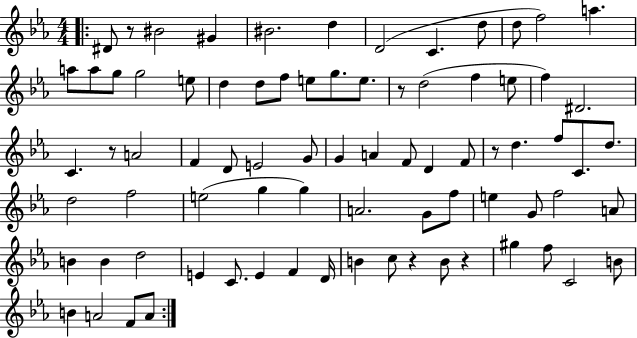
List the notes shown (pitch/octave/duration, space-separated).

D#4/e R/e B#4/h G#4/q B#4/h. D5/q D4/h C4/q. D5/e D5/e F5/h A5/q. A5/e A5/e G5/e G5/h E5/e D5/q D5/e F5/e E5/e G5/e. E5/e. R/e D5/h F5/q E5/e F5/q D#4/h. C4/q. R/e A4/h F4/q D4/e E4/h G4/e G4/q A4/q F4/e D4/q F4/e R/e D5/q. F5/e C4/e. D5/e. D5/h F5/h E5/h G5/q G5/q A4/h. G4/e F5/e E5/q G4/e F5/h A4/e B4/q B4/q D5/h E4/q C4/e. E4/q F4/q D4/s B4/q C5/e R/q B4/e R/q G#5/q F5/e C4/h B4/e B4/q A4/h F4/e A4/e